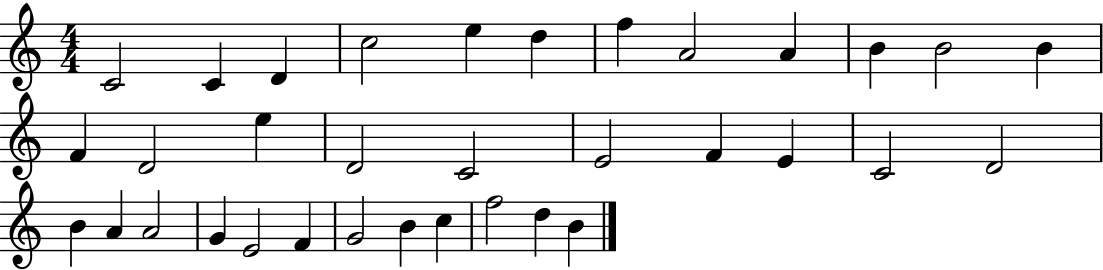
{
  \clef treble
  \numericTimeSignature
  \time 4/4
  \key c \major
  c'2 c'4 d'4 | c''2 e''4 d''4 | f''4 a'2 a'4 | b'4 b'2 b'4 | \break f'4 d'2 e''4 | d'2 c'2 | e'2 f'4 e'4 | c'2 d'2 | \break b'4 a'4 a'2 | g'4 e'2 f'4 | g'2 b'4 c''4 | f''2 d''4 b'4 | \break \bar "|."
}